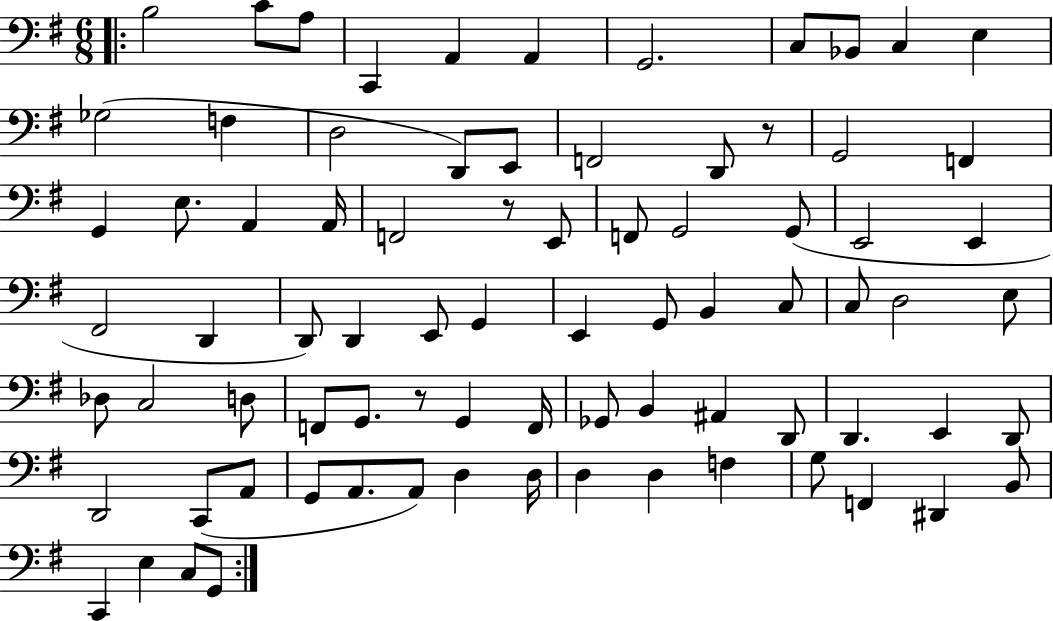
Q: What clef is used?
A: bass